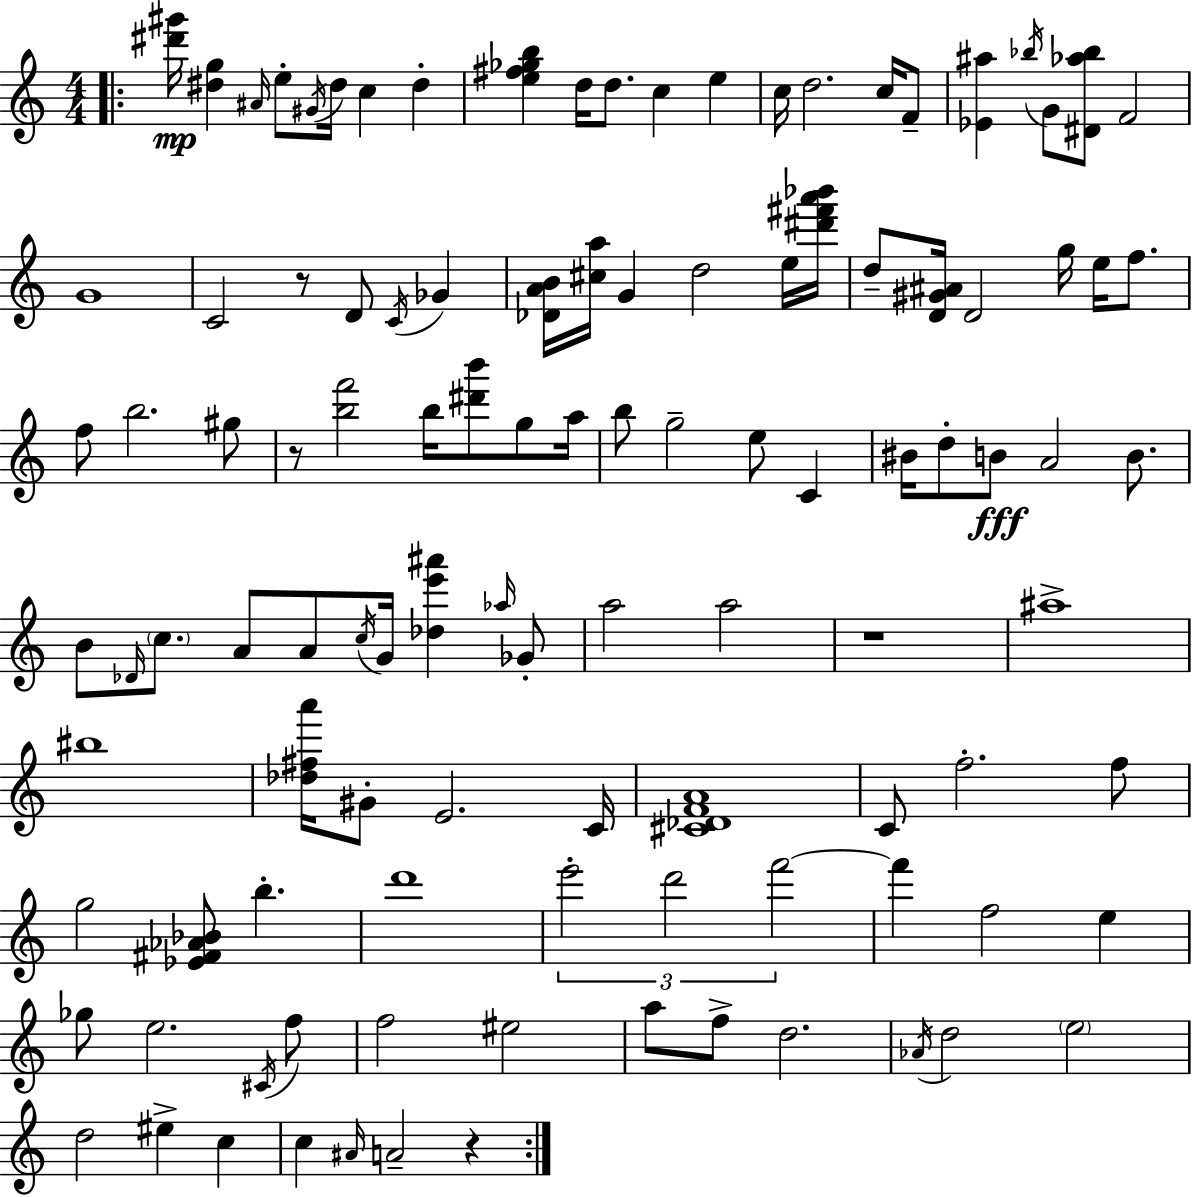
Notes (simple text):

[D#6,G#6]/s [D#5,G5]/q {A#4/s} E5/e {G#4/s} D#5/s C5/q D#5/q [E5,F#5,Gb5,B5]/q D5/s D5/e. C5/q E5/q C5/s D5/h. C5/s F4/e [Eb4,A#5]/q {Bb5/s} G4/e [D#4,Ab5,Bb5]/e F4/h G4/w C4/h R/e D4/e {C4/s} Gb4/q [Db4,A4,B4]/s [C#5,A5]/s G4/q D5/h E5/s [D#6,F#6,A6,Bb6]/s D5/e [D4,G#4,A#4]/s D4/h G5/s E5/s F5/e. F5/e B5/h. G#5/e R/e [B5,F6]/h B5/s [D#6,B6]/e G5/e A5/s B5/e G5/h E5/e C4/q B#4/s D5/e B4/e A4/h B4/e. B4/e {Db4/s} C5/e. A4/e A4/e {C5/s} G4/s [Db5,E6,A#6]/q {Ab5/s} Gb4/e A5/h A5/h R/w A#5/w B#5/w [Db5,F#5,A6]/s G#4/e E4/h. C4/s [C#4,Db4,F4,A4]/w C4/e F5/h. F5/e G5/h [Eb4,F#4,Ab4,Bb4]/e B5/q. D6/w 3(E6/h D6/h F6/h) F6/q F5/h E5/q Gb5/e E5/h. {C#4/s} F5/e F5/h E#5/h A5/e F5/e D5/h. {Ab4/s} D5/h E5/h D5/h E#5/q C5/q C5/q {A#4/s} A4/h R/q